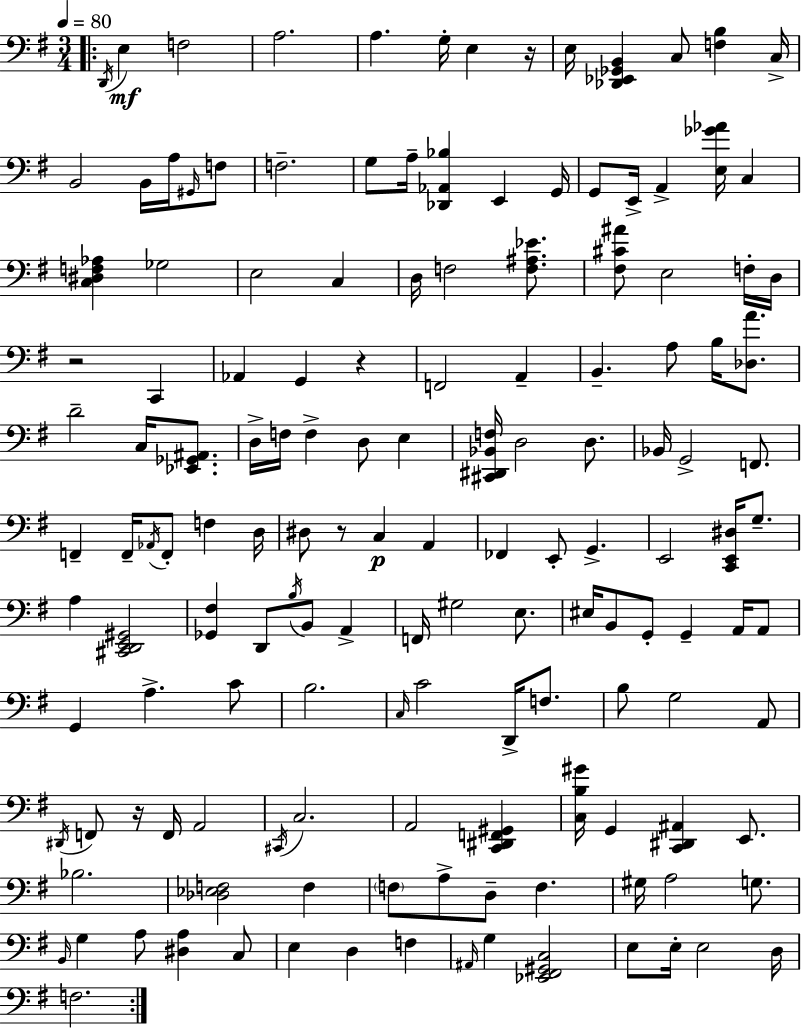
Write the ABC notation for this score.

X:1
T:
M:3/4
L:1/8
Q:1/4=80
K:G clef=bass
|: {/D,,/2} !mf!E,2 =F,4 | A,6 | A,3 .G,/2 E,2 z/2 | E,/2 [_D,,_E,,_G,,B,,]2 C, [=F,B,]2 !accent!C,/2 |
B,,4 B,,/2 A,/2 {^G,,/2} =F, | !tenuto!=F,6 | G, !tenuto!A,/2 [_D,,_A,,_B,]2 E,,2 G,,/2 | G,, !accent!E,,/2 !accent!A,,2 [E,_G_A]/2 C,2 |
[C,^D,=F,_A,]2 _G,4 | E,4 C,2 | D,/2 =F,4 [=F,^A,_E]3/2 | [F,^C^A] E,4 .=F,/2 D,/2 |
z4 C,,2 | _A,,2 G,,2 z2 | =F,,4 !tenuto!A,,2 | !tenuto!B,,3 A, B,/2 [_D,A]3/2 |
!tenuto!D4 C,/2 [_E,,_G,,^A,,]3/2 | !accent!D,/2 =F,/2 !accent!=F,2 D, E,2 | [^C,,^D,,_B,,=F,]/2 =D,4 =D,3/2 | _B,,/2 !accent!G,,4 =F,,3/2 |
!tenuto!=F,,2 !tenuto!=F,,/2 {/_A,,/2} .=F,, =F,2 D,/2 | ^D, z !p!C,2 A,,2 | _F,,2 .E,, !accent!G,,3 | E,,4 [C,,E,,^D,]/2 !tenuto!G,3/2 |
A,2 [^C,,D,,E,,^G,,]4 | [_G,,F,]2 D,, {/B,/2} B,, !accent!A,,2 | =F,,/2 ^G,4 E,3/2 | ^E,/2 B,, .G,, !tenuto!G,,2 A,,/2 A,, |
G,,2 !accent!A,3 C | B,6 | {C,/2} C4 !accent!D,,/2 =F,3/2 | B, G,4 A,, |
{/^D,,/2} =F,, z/2 =F,,/2 A,,4 | {/^C,,/2} =C,6 | A,,4 [C,,^D,,=F,,^G,,]2 | [C,B,^G]/2 =G,,2 [C,,^D,,^A,,]2 E,,3/2 |
_B,6 | [_D,_E,=F,]4 =F,2 | =F, !accent!A, !tenuto!D, =F,3 | ^G,/2 A,4 =G,3/2 |
{B,,/2} G,2 A, [^D,A,]2 C, | E,2 D,2 =F,2 | {^A,,/2} G,2 [_E,,F,,^G,,C,]4 | E, .E,/2 E,4 D,/2 |
=F,6 :|